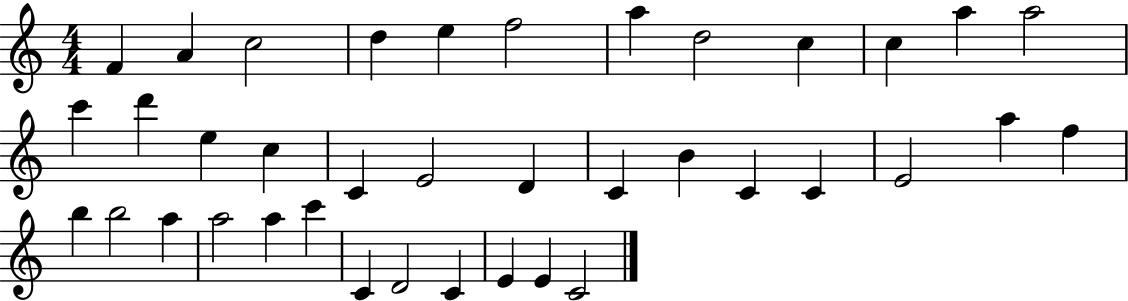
X:1
T:
M:4/4
L:1/8
K:C
F2 A2 c4 | d2 e2 f4 | a2 d4 c2 | c2 a2 a4 |
c'2 d'2 e2 c2 | C2 E4 D2 | C2 B2 C2 C2 | E4 a2 f2 |
b2 b4 a2 | a4 a2 c'2 | C2 D4 C2 | E2 E2 C4 |]